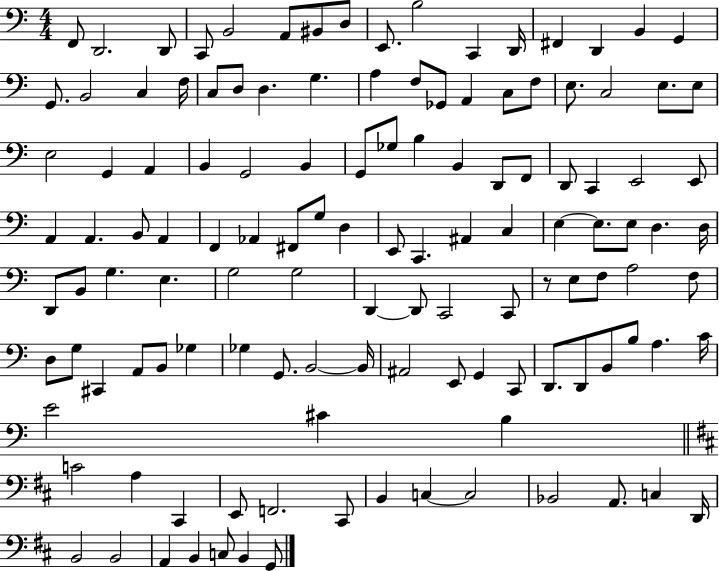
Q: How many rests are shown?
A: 1